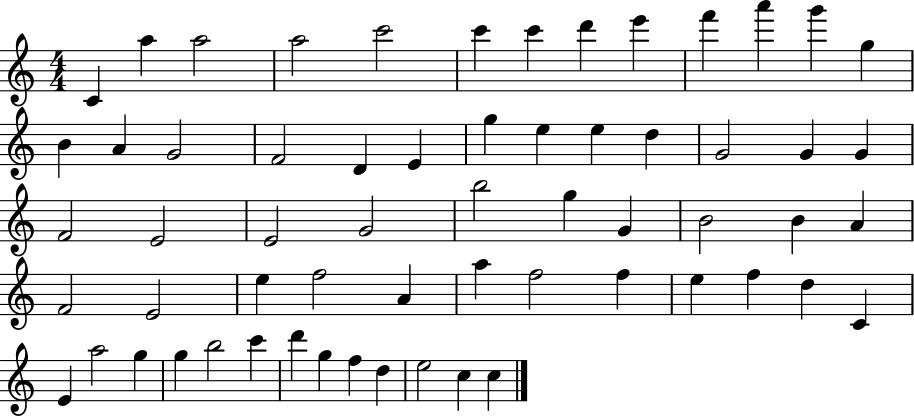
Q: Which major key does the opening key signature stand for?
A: C major